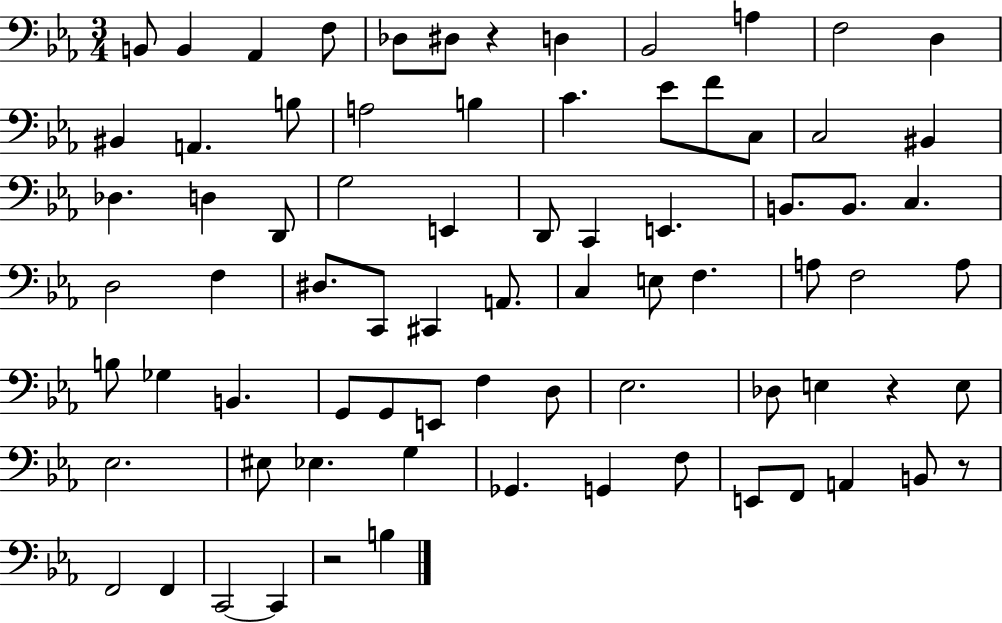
{
  \clef bass
  \numericTimeSignature
  \time 3/4
  \key ees \major
  b,8 b,4 aes,4 f8 | des8 dis8 r4 d4 | bes,2 a4 | f2 d4 | \break bis,4 a,4. b8 | a2 b4 | c'4. ees'8 f'8 c8 | c2 bis,4 | \break des4. d4 d,8 | g2 e,4 | d,8 c,4 e,4. | b,8. b,8. c4. | \break d2 f4 | dis8. c,8 cis,4 a,8. | c4 e8 f4. | a8 f2 a8 | \break b8 ges4 b,4. | g,8 g,8 e,8 f4 d8 | ees2. | des8 e4 r4 e8 | \break ees2. | eis8 ees4. g4 | ges,4. g,4 f8 | e,8 f,8 a,4 b,8 r8 | \break f,2 f,4 | c,2~ c,4 | r2 b4 | \bar "|."
}